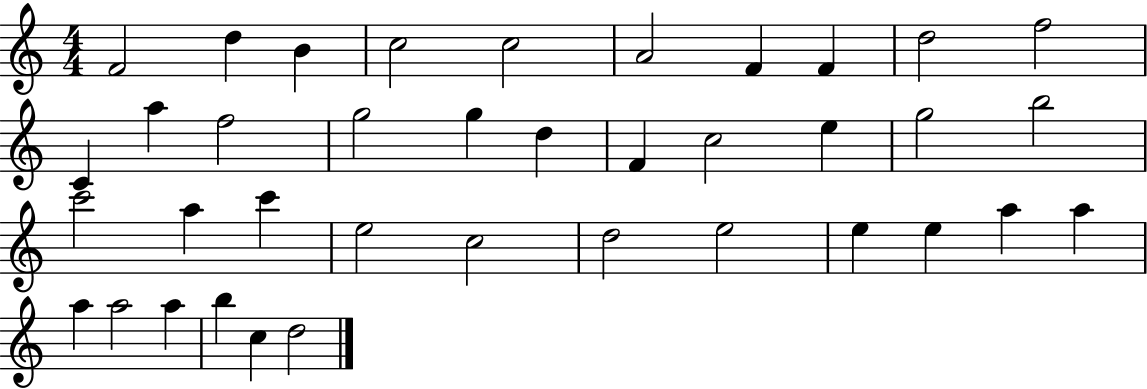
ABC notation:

X:1
T:
M:4/4
L:1/8
K:C
F4 d2 B2 | c4 c4 | A4 F2 F2 | d4 f4 |
C2 a2 f4 | g4 g2 d2 | F2 c4 e2 | g4 b4 |
c'4 a2 c'2 | e4 c4 | d4 e4 | e2 e2 a2 a2 |
a2 a4 a2 | b2 c2 d4 |]